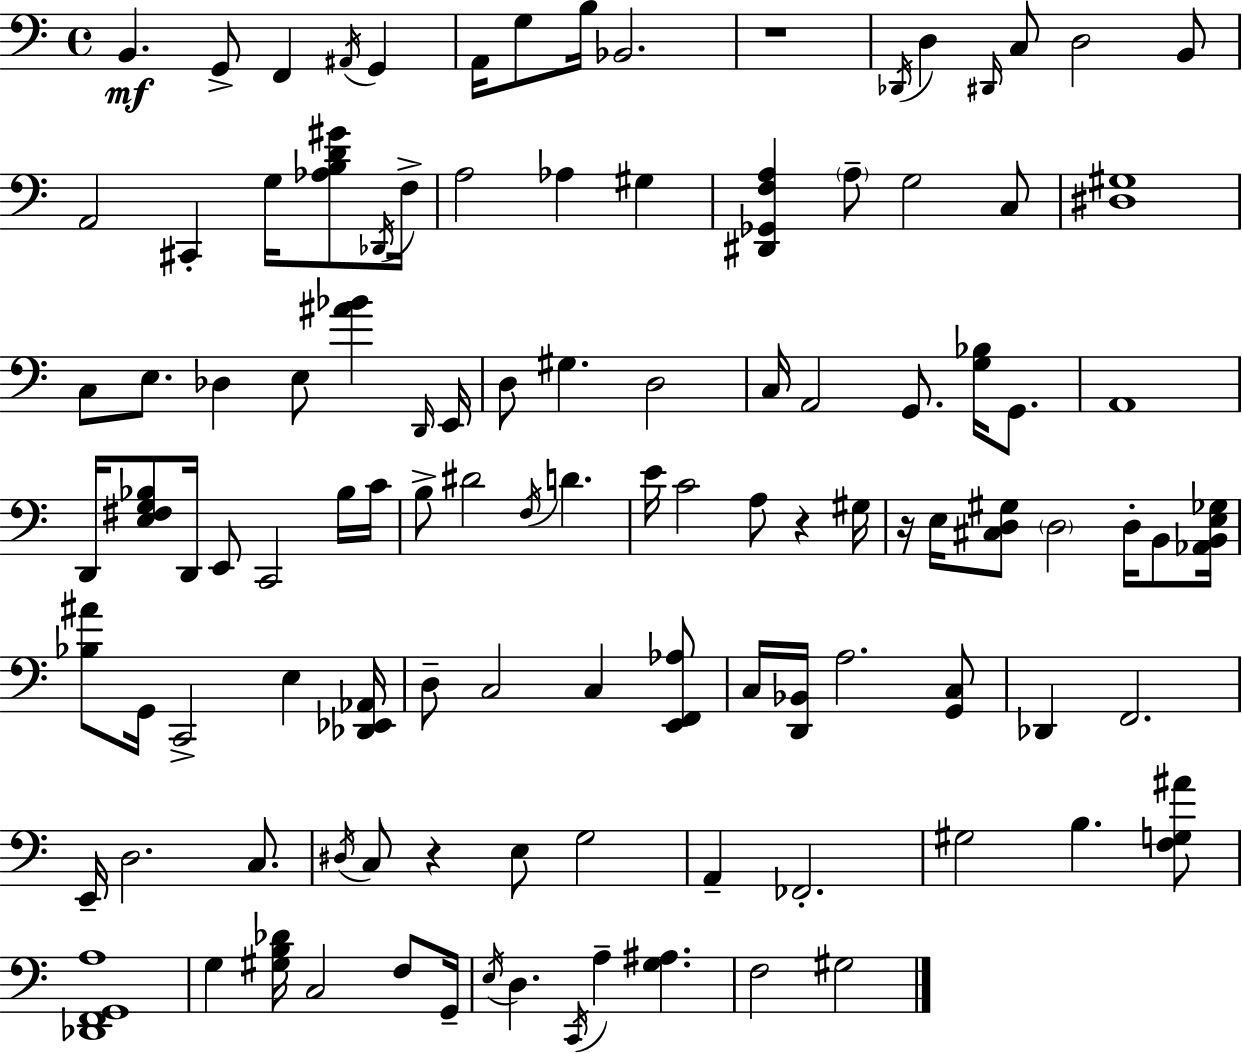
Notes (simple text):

B2/q. G2/e F2/q {A#2/s} G2/q A2/s G3/e B3/s Bb2/h. R/w {Db2/s} D3/q {D#2/s} C3/e D3/h B2/e A2/h C#2/q G3/s [Ab3,B3,D4,G#4]/e {Db2/s} F3/s A3/h Ab3/q G#3/q [D#2,Gb2,F3,A3]/q A3/e G3/h C3/e [D#3,G#3]/w C3/e E3/e. Db3/q E3/e [A#4,Bb4]/q {D2/s} E2/s D3/e G#3/q. D3/h C3/s A2/h G2/e. [G3,Bb3]/s G2/e. A2/w D2/s [E3,F#3,G3,Bb3]/e D2/s E2/e C2/h Bb3/s C4/s B3/e D#4/h {F3/s} D4/q. E4/s C4/h A3/e R/q G#3/s R/s E3/s [C#3,D3,G#3]/e D3/h D3/s B2/e [Ab2,B2,E3,Gb3]/s [Bb3,A#4]/e G2/s C2/h E3/q [Db2,Eb2,Ab2]/s D3/e C3/h C3/q [E2,F2,Ab3]/e C3/s [D2,Bb2]/s A3/h. [G2,C3]/e Db2/q F2/h. E2/s D3/h. C3/e. {D#3/s} C3/e R/q E3/e G3/h A2/q Fb2/h. G#3/h B3/q. [F3,G3,A#4]/e [Db2,F2,G2,A3]/w G3/q [G#3,B3,Db4]/s C3/h F3/e G2/s {E3/s} D3/q. {C2/s} A3/q [G3,A#3]/q. F3/h G#3/h